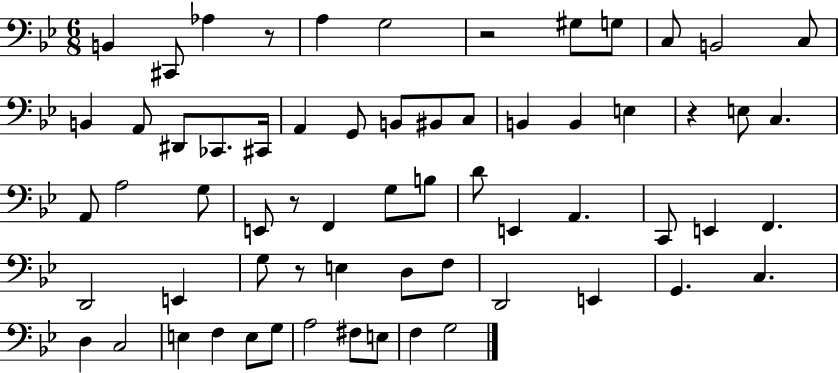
{
  \clef bass
  \numericTimeSignature
  \time 6/8
  \key bes \major
  b,4 cis,8 aes4 r8 | a4 g2 | r2 gis8 g8 | c8 b,2 c8 | \break b,4 a,8 dis,8 ces,8. cis,16 | a,4 g,8 b,8 bis,8 c8 | b,4 b,4 e4 | r4 e8 c4. | \break a,8 a2 g8 | e,8 r8 f,4 g8 b8 | d'8 e,4 a,4. | c,8 e,4 f,4. | \break d,2 e,4 | g8 r8 e4 d8 f8 | d,2 e,4 | g,4. c4. | \break d4 c2 | e4 f4 e8 g8 | a2 fis8 e8 | f4 g2 | \break \bar "|."
}